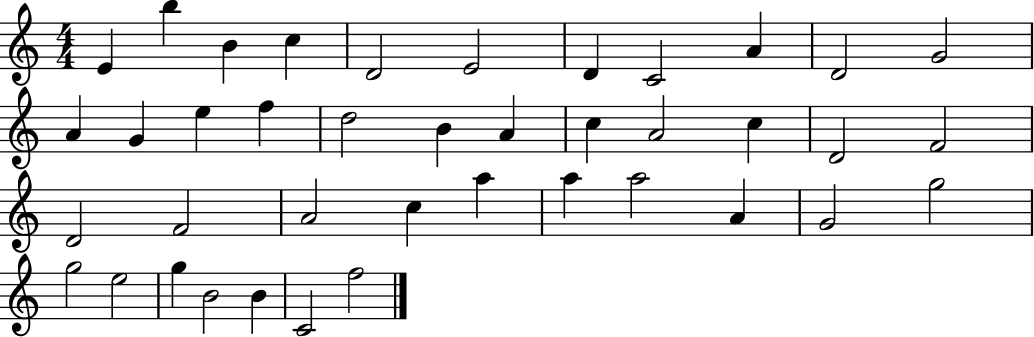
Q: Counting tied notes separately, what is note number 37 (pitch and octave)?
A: B4